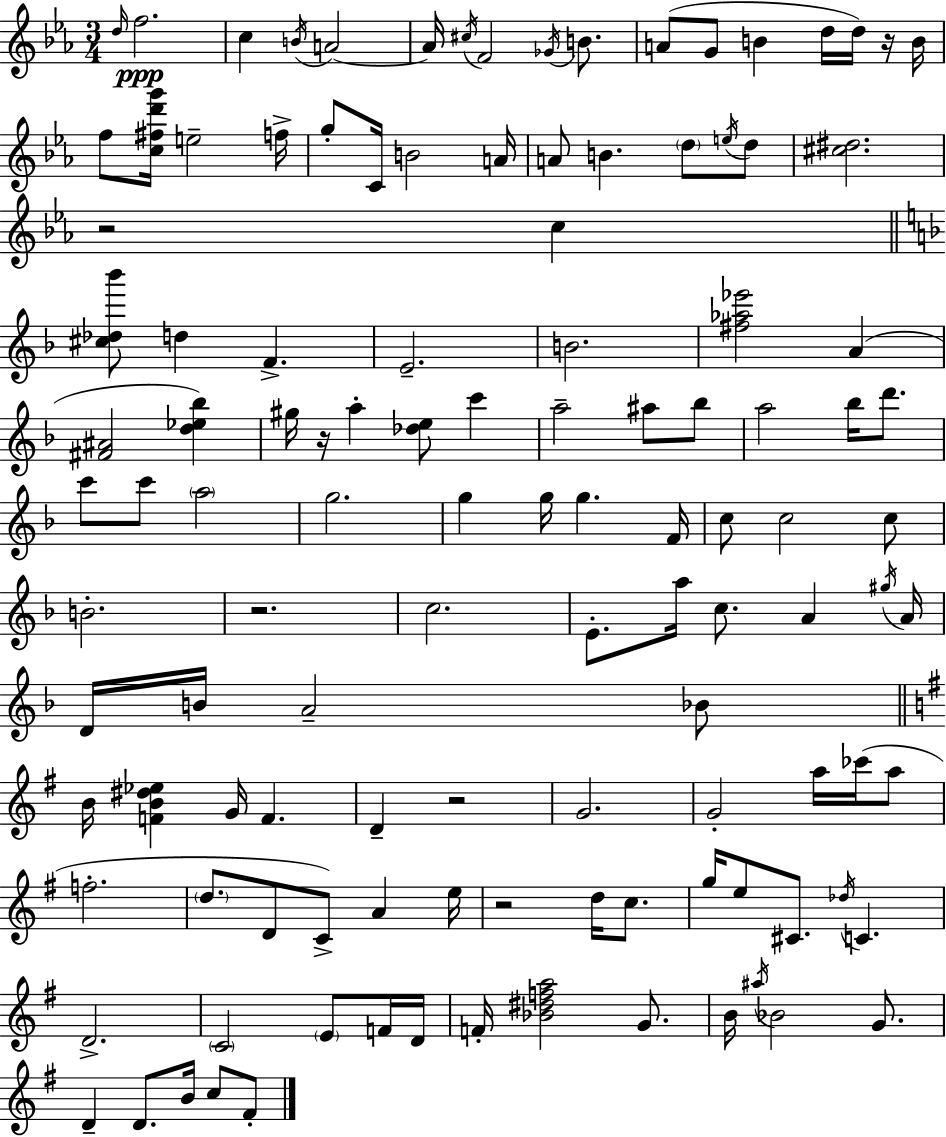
{
  \clef treble
  \numericTimeSignature
  \time 3/4
  \key c \minor
  \grace { d''16 }\ppp f''2. | c''4 \acciaccatura { b'16 } a'2~ | a'16 \acciaccatura { cis''16 } f'2 \acciaccatura { ges'16 } b'8. | a'8( g'8 b'4 d''16 d''16) r16 b'16 | \break f''8 <c'' fis'' d''' g'''>16 e''2-- f''16-> | g''8-. c'16 b'2 a'16 | a'8 b'4. \parenthesize d''8 \acciaccatura { e''16 } d''8 | <cis'' dis''>2. | \break r2 c''4 | \bar "||" \break \key f \major <cis'' des'' bes'''>8 d''4 f'4.-> | e'2.-- | b'2. | <fis'' aes'' ees'''>2 a'4( | \break <fis' ais'>2 <d'' ees'' bes''>4) | gis''16 r16 a''4-. <des'' e''>8 c'''4 | a''2-- ais''8 bes''8 | a''2 bes''16 d'''8. | \break c'''8 c'''8 \parenthesize a''2 | g''2. | g''4 g''16 g''4. f'16 | c''8 c''2 c''8 | \break b'2.-. | r2. | c''2. | e'8.-. a''16 c''8. a'4 \acciaccatura { gis''16 } a'16 | \break d'16 b'16 a'2-- bes'8 | \bar "||" \break \key g \major b'16 <f' b' dis'' ees''>4 g'16 f'4. | d'4-- r2 | g'2. | g'2-. a''16 ces'''16( a''8 | \break f''2.-. | \parenthesize d''8. d'8 c'8->) a'4 e''16 | r2 d''16 c''8. | g''16 e''8 cis'8. \acciaccatura { des''16 } c'4. | \break d'2.-> | \parenthesize c'2 \parenthesize e'8 f'16 d'16 | f'16-. <bes' dis'' f'' a''>2 g'8. | b'16 \acciaccatura { ais''16 } bes'2 g'8. | \break d'4-- d'8. b'16 c''8 fis'8-. | \bar "|."
}